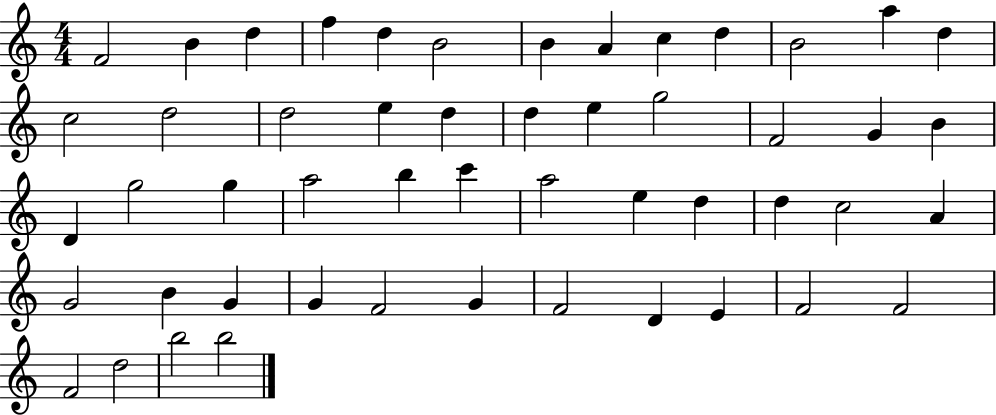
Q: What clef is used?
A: treble